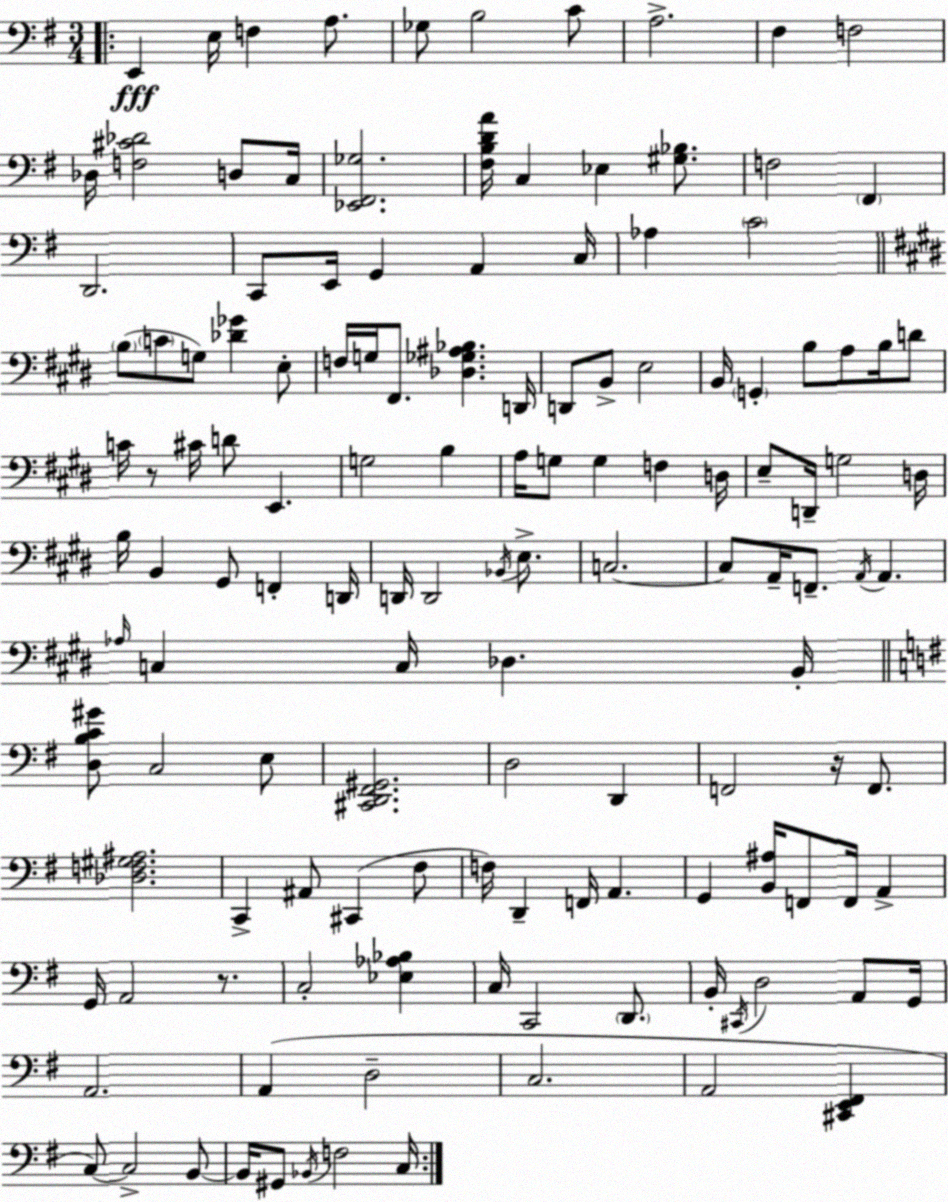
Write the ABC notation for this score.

X:1
T:
M:3/4
L:1/8
K:G clef=bass
|: !fff!E,,2 E,/2 =F,2 A,3/2 | _G, B,4 C | !accent!A,6 | F,2 =F,4 |
_D,/2 [=F,^C_D]4 =D, =C,/2 | [_E,,F,,_G,]6 | [F,B,DA]/2 C,2 _E,2 [^G,_B,]3/2 | =F,4 ^F,,2 |
D,,6 | C,, E,,/2 G,,2 A,,2 C,/2 | _A,2 C4 ||
K:E clef=bass
(B, =C =G,) [_D_G]2 .E, | =F,/2 =G,/2 ^F,,3/2 [_D,_G,^A,_B,]3 =D,,/2 | =D,, !accent!B,, E,4 | B,,/2 .=G,,2 B, A, B,/2 =D |
=C/2 z ^C/2 =D E,,3 | =G,4 B,2 | A,/2 =G, =G,2 =F,2 =D,/2 | !tenuto!E, !tenuto!=D,,/2 =G,4 =D,/2 |
B,/2 B,,2 G,, .=F,,2 =D,,/2 | =D,,/2 =D,,4 {/_B,,/2} !accent!E,3/2 | =C,6- | =C, !tenuto!A,,/2 !tenuto!=F,,3/2 {/A,,/2} A,,3 |
{_A,/2} =C,2 =C,/2 _D,3 .B,,/2 ||
K:G clef=bass
[D,B,C^G] C,4 E, | [^C,,D,,F,,^G,,]6 | D,4 D,,2 | =F,,4 z/2 =F,,3/2 |
[_D,=F,^G,^A,]6 | !accent!C,,2 ^A,, (^C,,2 F, | =F,/2) !tenuto!D,,2 =F,,/2 A,,3 | G,,2 [B,,^A,]/2 =F,, =F,,/2 !accent!=A,,2 |
G,,/2 A,,4 z3/2 | .C,4 [_E,_A,_B,]2 | C,/2 C,,4 D,,3/2 | .B,,/2 {/^C,,/2} D,4 A,, G,,/2 |
A,,6 | (A,,2 !tenuto!D,4 | C,6 | A,,4 [^C,,E,,F,,]2 |
C,-) !accent!C,4 B,,- | B,,/2 ^G,, {/_B,,/2} =F,4 C,/2 :|